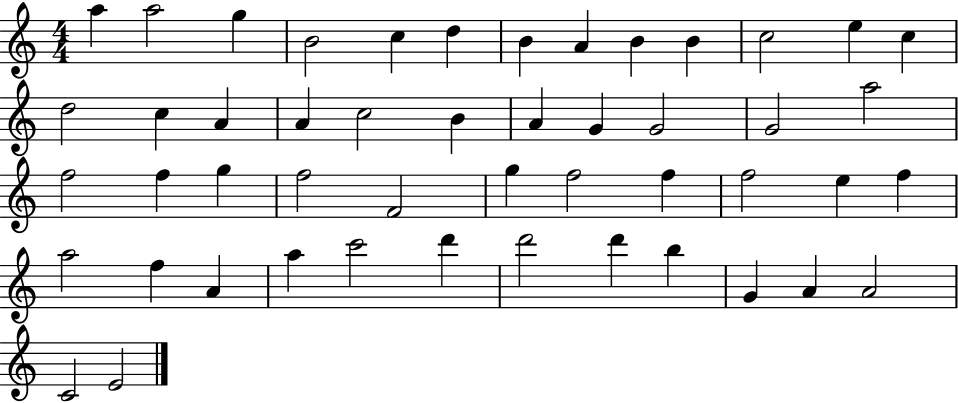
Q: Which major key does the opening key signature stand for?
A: C major